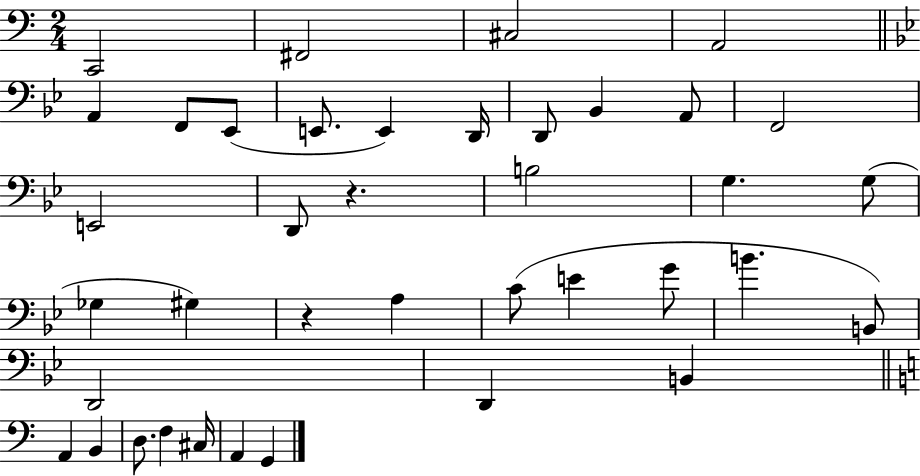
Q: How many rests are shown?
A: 2